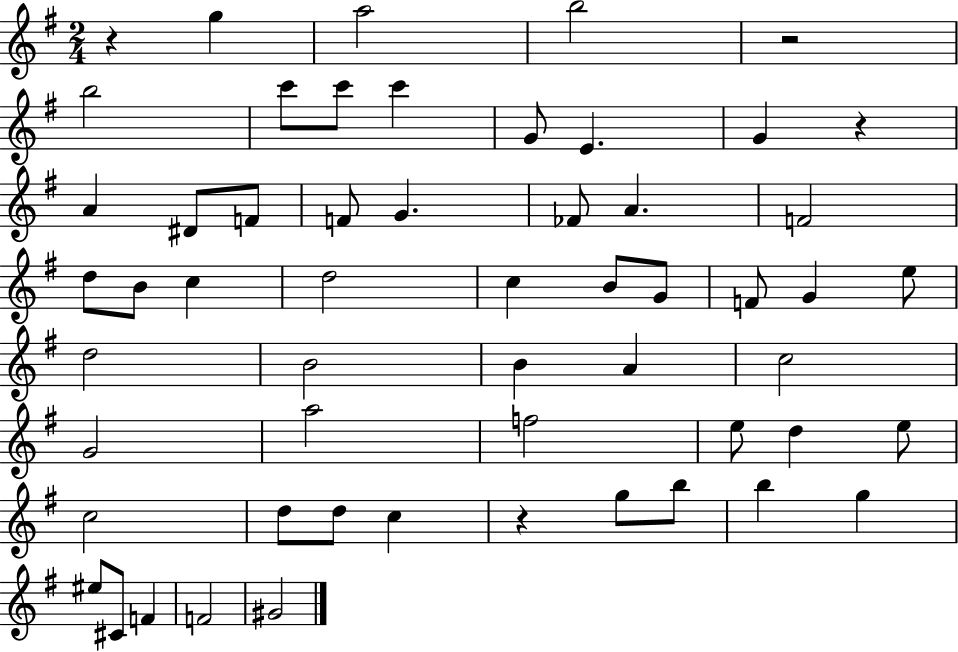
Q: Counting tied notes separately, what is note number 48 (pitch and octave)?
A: E#5